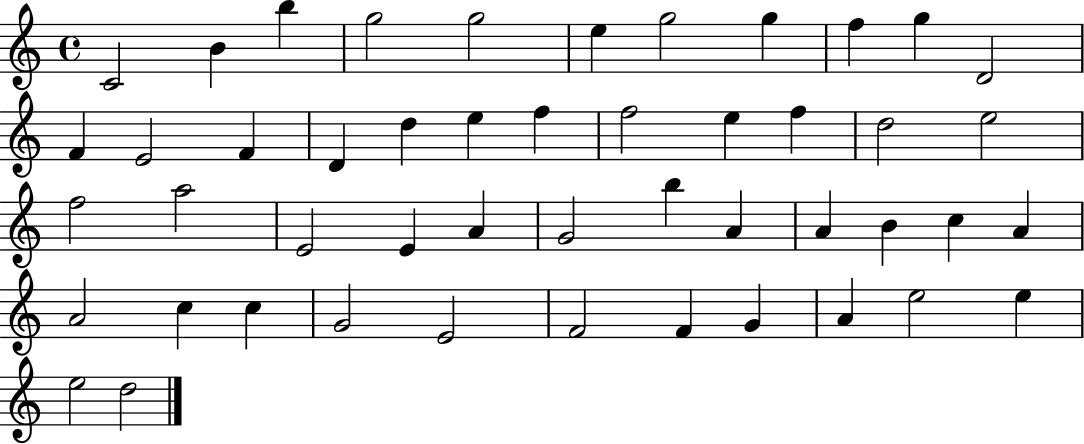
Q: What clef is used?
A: treble